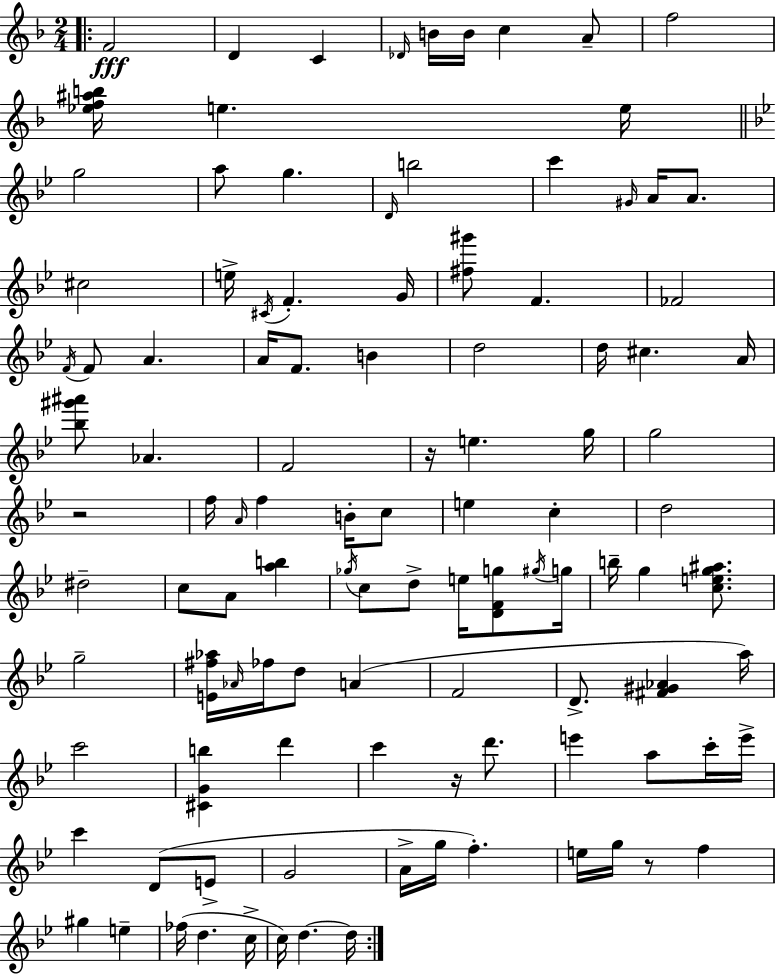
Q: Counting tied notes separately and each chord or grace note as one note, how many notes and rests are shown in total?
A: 108